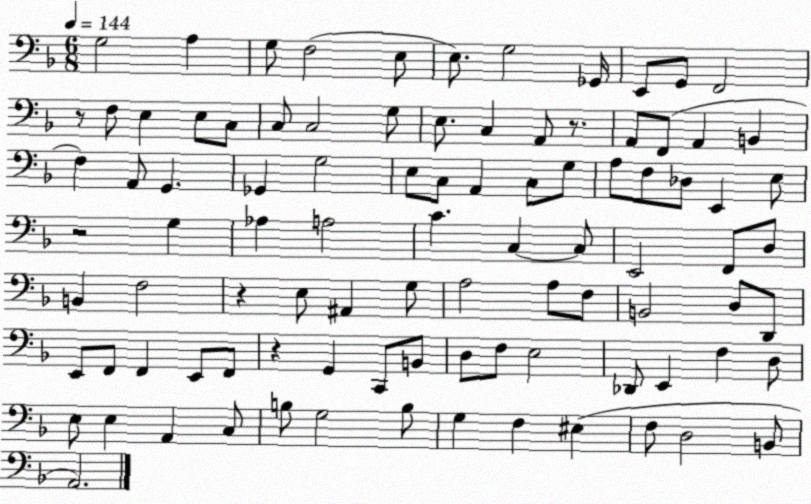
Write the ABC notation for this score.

X:1
T:
M:6/8
L:1/8
Q:1/4=144
K:F clef=bass
G,4 A,2 | G, (F,4 E, | E,3/2) G,4 _G,,/2 | E,, G,, F,,4 |
z F, E,2 E, C, | C, C,4 G, | E,3/2 C,2 A,, z3/2 | A,, (F,, A,,2 =B,,2 |
F,2) A,, G,,3 | _G,,2 =G,4 | E, C, A,,2 C, G, | A, F, _D, E,,2 E, |
z4 G,2 | _A,2 =A,4 | C3 C,2- C, | E,,4 F,, D, |
=B,,2 F,4 | z2 E, ^A,,2 G, | A,4 A, F, | =B,,4 D, D,, |
E,, F,, F,,2 E,, F,, | z2 G,,2 C,, =B,, | D, F, E,4 | _D,, E,,2 F,2 =D, |
E, E,2 A,,2 C, | =B, G,4 =B, | G,2 F,2 (^E,2 | F, D,4 =B,, |
A,,6) |]